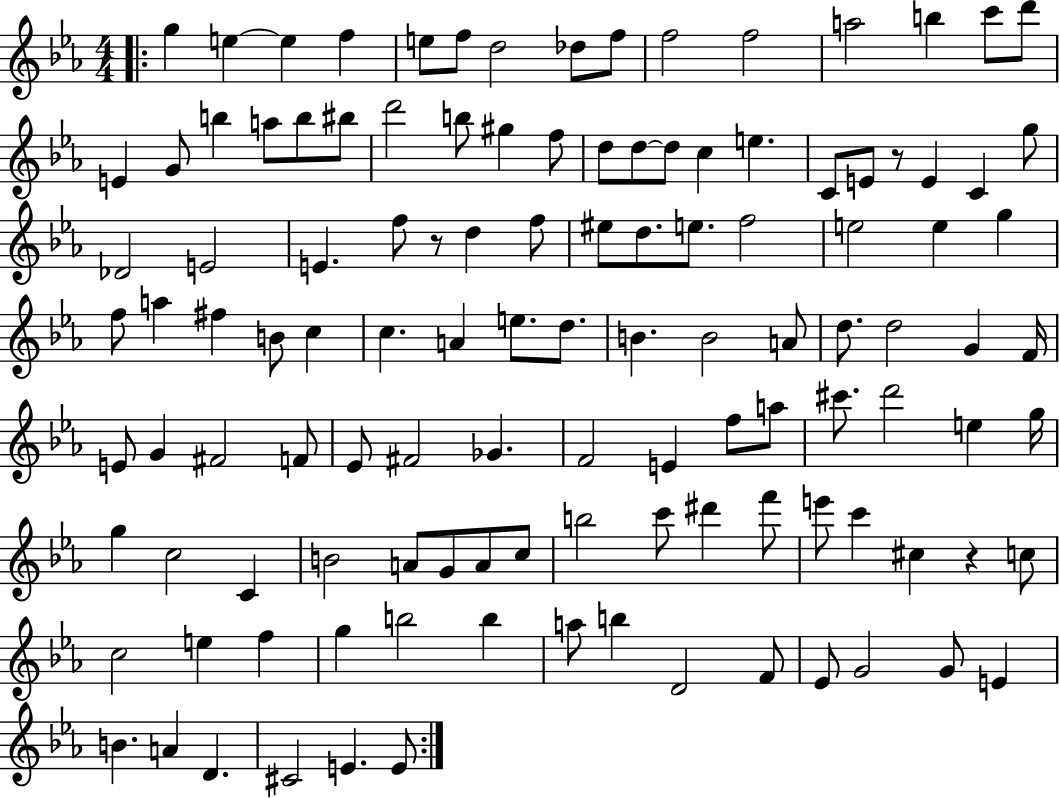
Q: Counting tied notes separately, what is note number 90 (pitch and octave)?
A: D#6